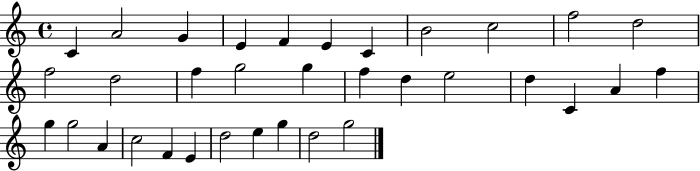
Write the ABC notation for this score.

X:1
T:
M:C
L:1/8
K:C
C2 A4 G2 | E2 F2 E2 C2 | B4 c4 | f4 d4 |
f4 d4 | f2 g4 g2 | f2 d2 e4 | d2 C2 A2 f2 |
g2 g4 A2 | c4 F2 E2 | d4 e2 g2 | d4 g4 |]